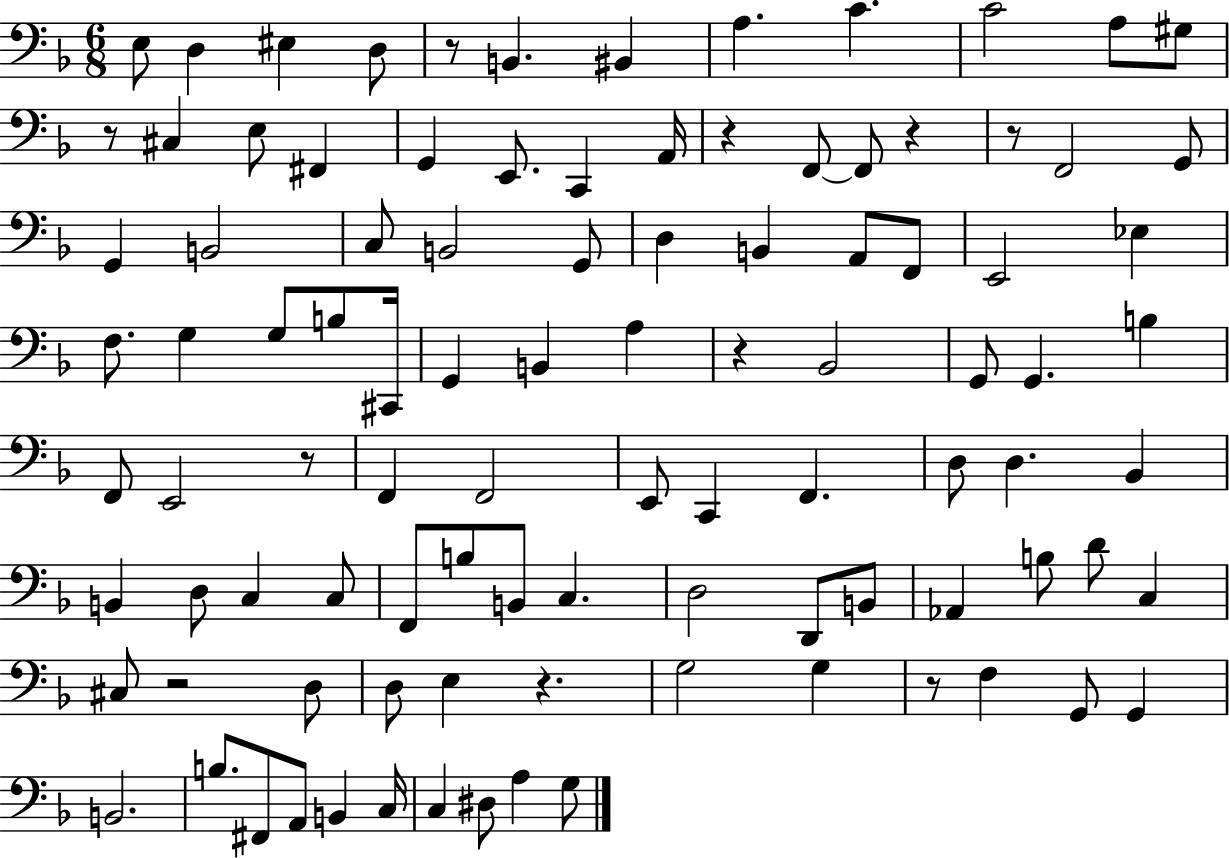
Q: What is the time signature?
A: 6/8